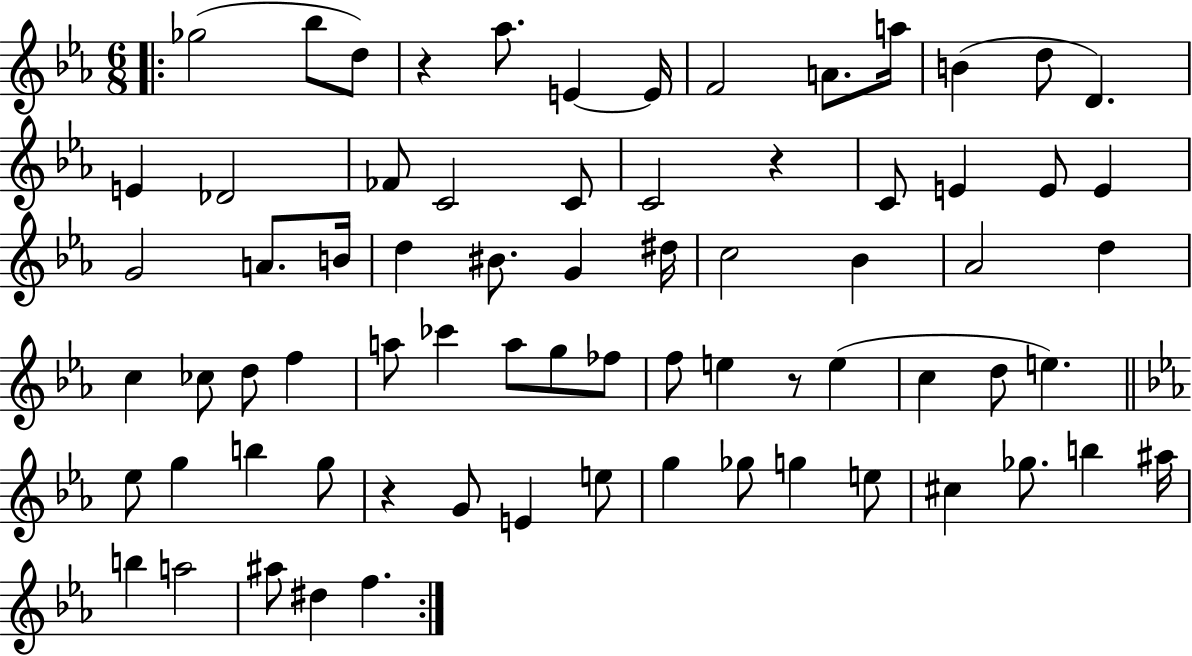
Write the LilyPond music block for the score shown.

{
  \clef treble
  \numericTimeSignature
  \time 6/8
  \key ees \major
  \repeat volta 2 { \bar ".|:" ges''2( bes''8 d''8) | r4 aes''8. e'4~ e'16 | f'2 a'8. a''16 | b'4( d''8 d'4.) | \break e'4 des'2 | fes'8 c'2 c'8 | c'2 r4 | c'8 e'4 e'8 e'4 | \break g'2 a'8. b'16 | d''4 bis'8. g'4 dis''16 | c''2 bes'4 | aes'2 d''4 | \break c''4 ces''8 d''8 f''4 | a''8 ces'''4 a''8 g''8 fes''8 | f''8 e''4 r8 e''4( | c''4 d''8 e''4.) | \break \bar "||" \break \key c \minor ees''8 g''4 b''4 g''8 | r4 g'8 e'4 e''8 | g''4 ges''8 g''4 e''8 | cis''4 ges''8. b''4 ais''16 | \break b''4 a''2 | ais''8 dis''4 f''4. | }
}